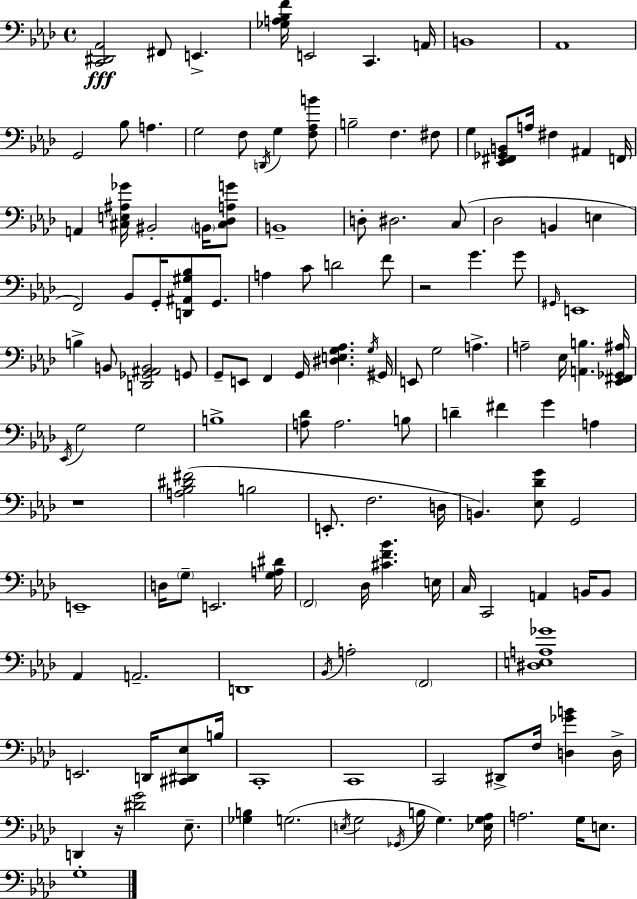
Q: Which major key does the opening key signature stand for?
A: Ab major